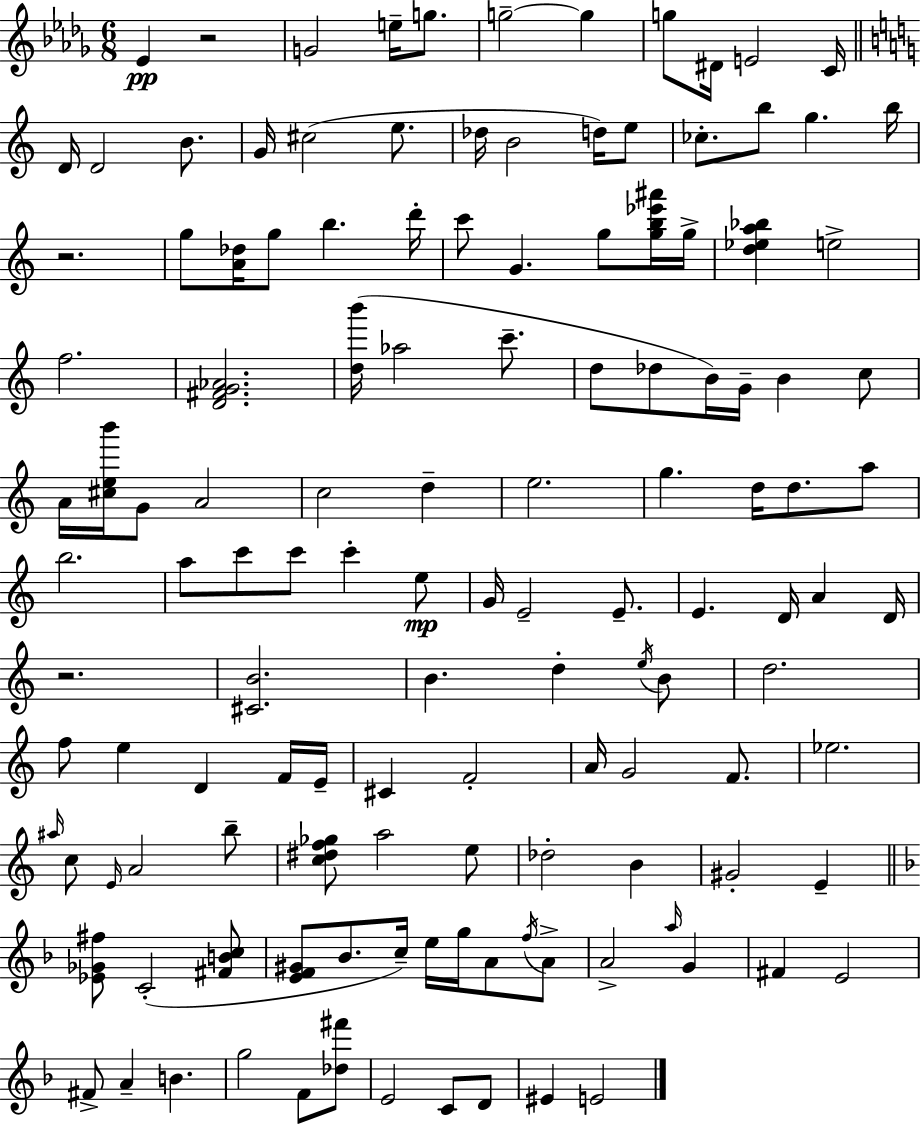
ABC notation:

X:1
T:
M:6/8
L:1/8
K:Bbm
!pp!E2 z4 | =G4 !tenuto!=e/2 =g3/2 | !tenuto!=g4- =g2 | =g ^D/2 =E4 C/2 ||
K:Am
D/2 D4 B3/2 | G/2 (^c4 e3/2 | _d/2 B4 =d/2) e | ._c3/2 b g3 b/2 |
z6 | g [A_d]/2 g b3 .=d'/2 | c' G3 g [gb_e'^a']/2 !accent!g/2 | [d_ea_b]2 !accent!=e4 |
f6 | [D^FG_A]6 | ([db']/2 _a4 !tenuto!c'3/2 | d _d B/2) !tenuto!G/2 B2 c |
A/2 [^ceb']/2 G A4 | c4 !tenuto!d2 | e6 | g3 d/2 d3/2 a |
b6 | a c' c' .c'2 !mp!e | G/2 !tenuto!E4 !tenuto!E3/2 | E3 D/2 A2 D/2 |
z6 | [^CB]6 | B3 .d2 {/e/2} B | d6 |
f e2 D2 F/2 !tenuto!E/2 | ^C2 .F4 | A/2 G4 F3/2 | _e6 |
{^a/2} c {E/2} =A4 !tenuto!b | [c^df_g] a4 e | ._d4 B2 | .^G4 !tenuto!E2 ||
K:F
[_E_G^f] (.C4 [^F=Bc] | [EF^G] B3/2 !tenuto!c/2) e/2 =g/2 A {/f/2} !accent!A | !accent!A4 {a/2} G2 | ^F2 E4 |
!accent!^F !tenuto!A2 =B3 | g4 F [_d^f'] | E4 C D | ^E2 =E4 |]